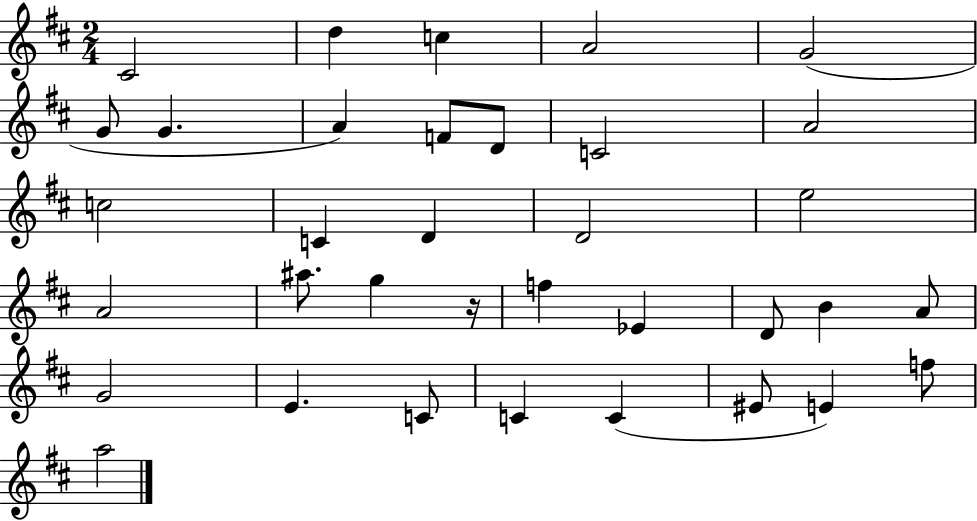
{
  \clef treble
  \numericTimeSignature
  \time 2/4
  \key d \major
  cis'2 | d''4 c''4 | a'2 | g'2( | \break g'8 g'4. | a'4) f'8 d'8 | c'2 | a'2 | \break c''2 | c'4 d'4 | d'2 | e''2 | \break a'2 | ais''8. g''4 r16 | f''4 ees'4 | d'8 b'4 a'8 | \break g'2 | e'4. c'8 | c'4 c'4( | eis'8 e'4) f''8 | \break a''2 | \bar "|."
}